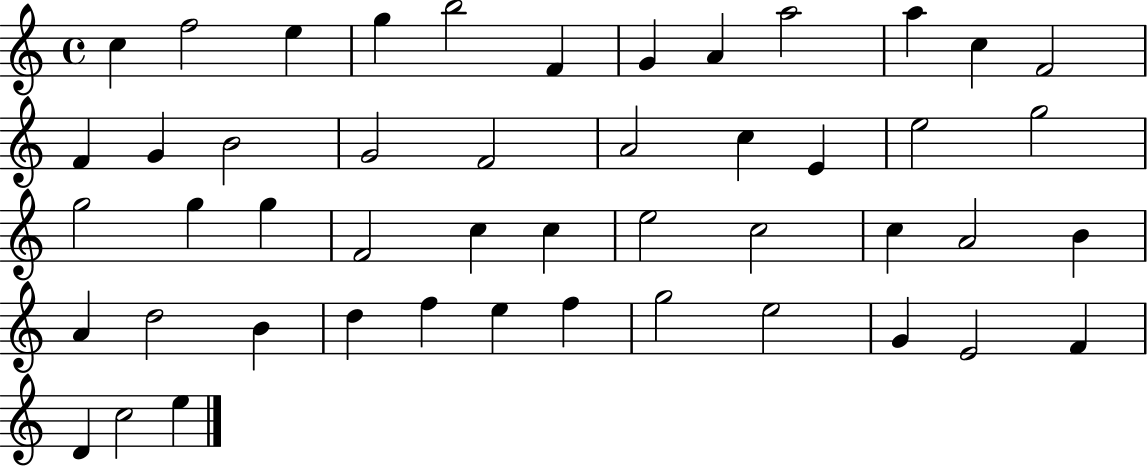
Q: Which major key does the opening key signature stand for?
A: C major